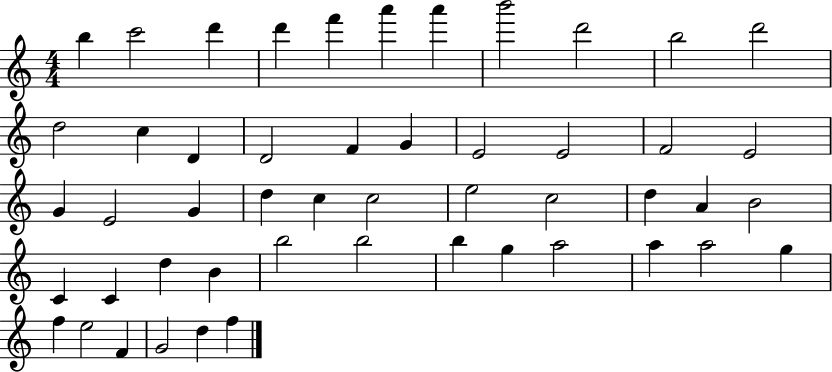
X:1
T:
M:4/4
L:1/8
K:C
b2 c'4 d'2 | d'2 f'2 a'2 a'2 | b'4 d'4 | b4 d'4 |
d4 c2 D2 | D4 F2 G2 | E4 E4 | F4 E4 |
G2 E4 G2 | d2 c2 c4 | e4 c4 | d2 A2 B4 |
C2 C2 d2 B2 | b4 b4 | b2 g2 a4 | a2 a4 g2 |
f2 e4 F2 | G4 d2 f2 |]